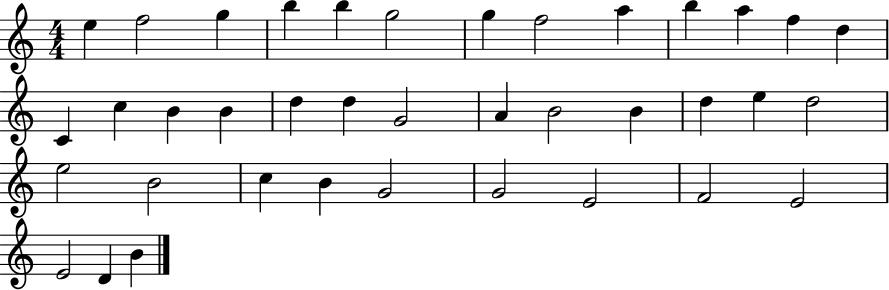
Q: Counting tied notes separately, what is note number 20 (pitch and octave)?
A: G4